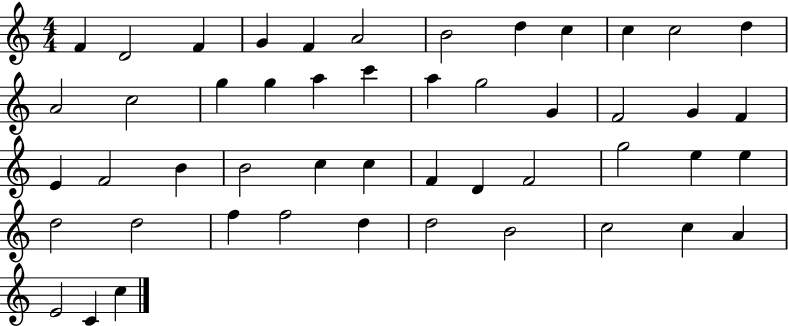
X:1
T:
M:4/4
L:1/8
K:C
F2 D4 F2 | G2 F2 A4 | B4 d2 c2 | c2 c4 d2 |
A4 c4 | g2 g2 a2 c'2 | a2 g4 G2 | F4 G2 F2 |
E2 F4 B2 | B4 c2 c2 | F2 D2 F4 | g4 e2 e2 |
d4 d4 | f2 f4 d2 | d4 B4 | c4 c2 A2 |
E4 C2 c2 |]